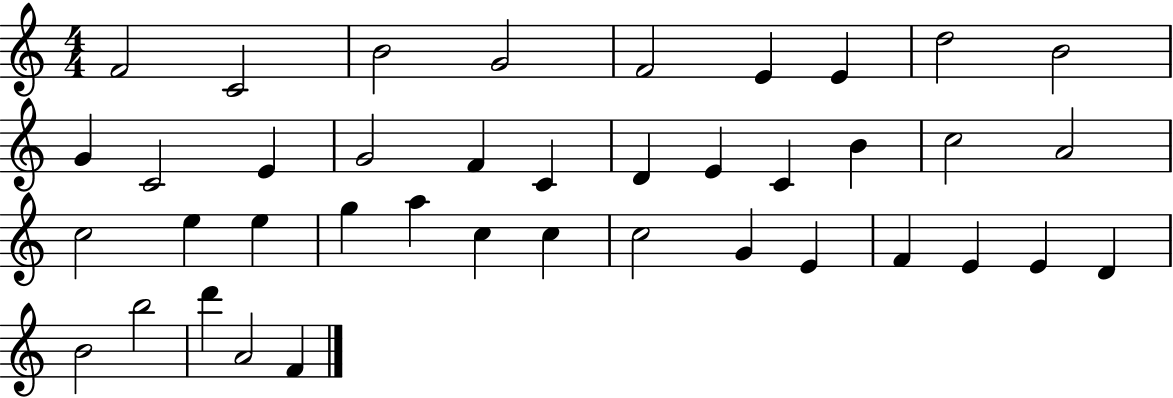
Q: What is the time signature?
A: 4/4